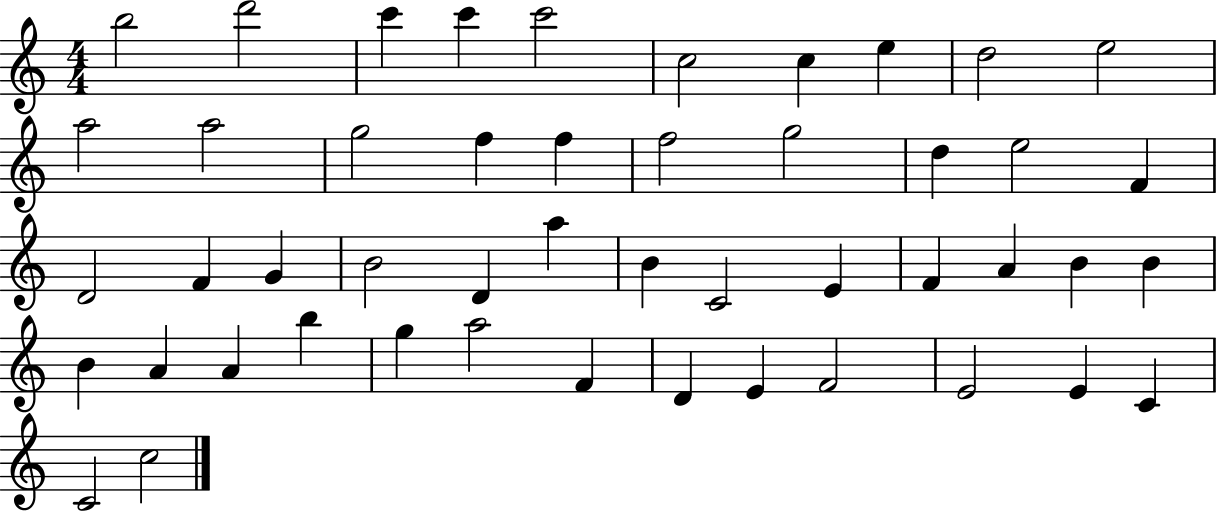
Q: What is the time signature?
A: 4/4